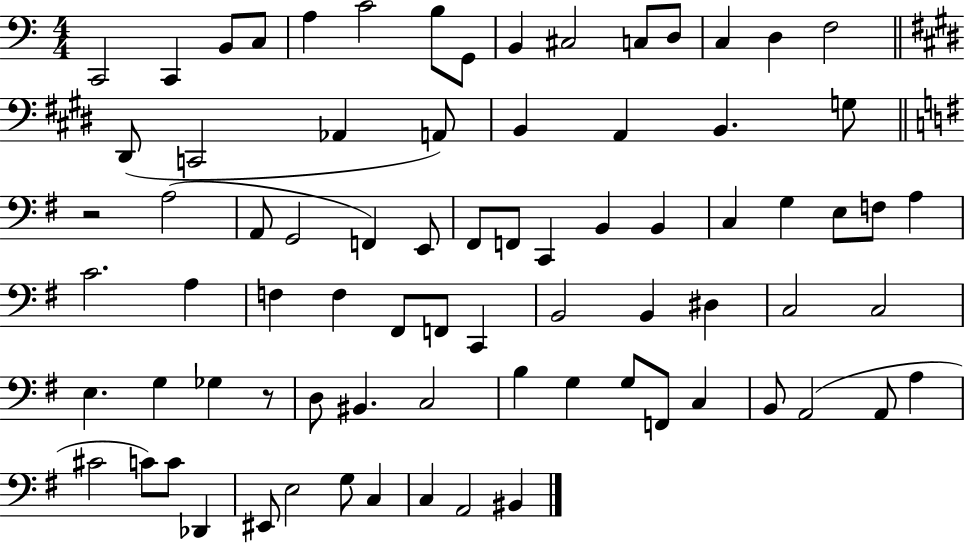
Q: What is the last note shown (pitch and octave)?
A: B#2